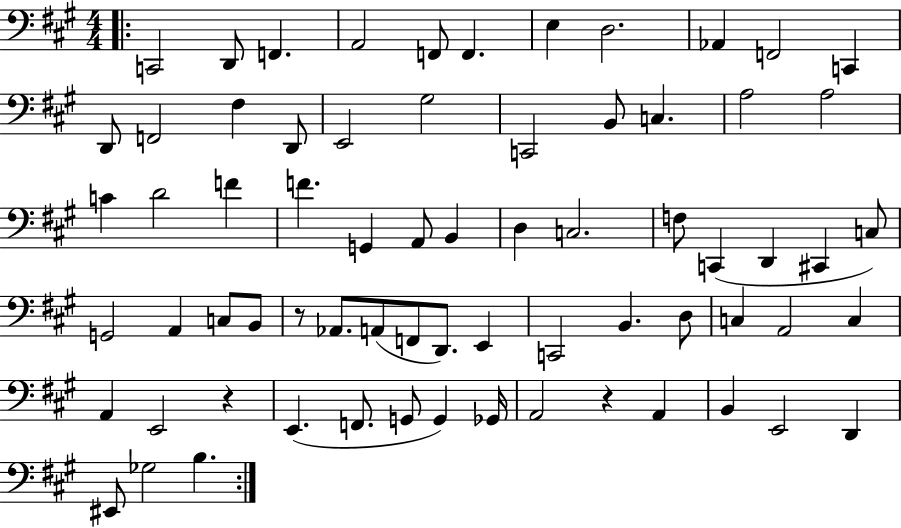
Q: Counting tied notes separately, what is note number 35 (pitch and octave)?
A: C#2